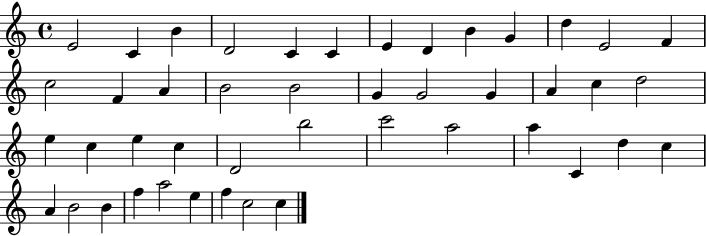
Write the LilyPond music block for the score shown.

{
  \clef treble
  \time 4/4
  \defaultTimeSignature
  \key c \major
  e'2 c'4 b'4 | d'2 c'4 c'4 | e'4 d'4 b'4 g'4 | d''4 e'2 f'4 | \break c''2 f'4 a'4 | b'2 b'2 | g'4 g'2 g'4 | a'4 c''4 d''2 | \break e''4 c''4 e''4 c''4 | d'2 b''2 | c'''2 a''2 | a''4 c'4 d''4 c''4 | \break a'4 b'2 b'4 | f''4 a''2 e''4 | f''4 c''2 c''4 | \bar "|."
}